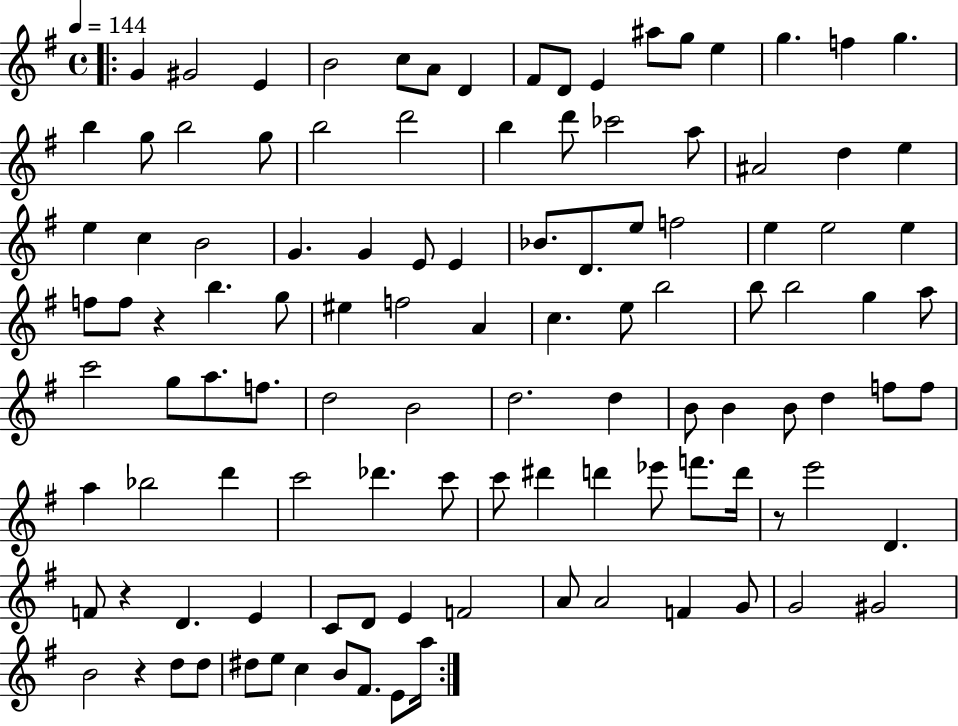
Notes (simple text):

G4/q G#4/h E4/q B4/h C5/e A4/e D4/q F#4/e D4/e E4/q A#5/e G5/e E5/q G5/q. F5/q G5/q. B5/q G5/e B5/h G5/e B5/h D6/h B5/q D6/e Cb6/h A5/e A#4/h D5/q E5/q E5/q C5/q B4/h G4/q. G4/q E4/e E4/q Bb4/e. D4/e. E5/e F5/h E5/q E5/h E5/q F5/e F5/e R/q B5/q. G5/e E#5/q F5/h A4/q C5/q. E5/e B5/h B5/e B5/h G5/q A5/e C6/h G5/e A5/e. F5/e. D5/h B4/h D5/h. D5/q B4/e B4/q B4/e D5/q F5/e F5/e A5/q Bb5/h D6/q C6/h Db6/q. C6/e C6/e D#6/q D6/q Eb6/e F6/e. D6/s R/e E6/h D4/q. F4/e R/q D4/q. E4/q C4/e D4/e E4/q F4/h A4/e A4/h F4/q G4/e G4/h G#4/h B4/h R/q D5/e D5/e D#5/e E5/e C5/q B4/e F#4/e. E4/e A5/s